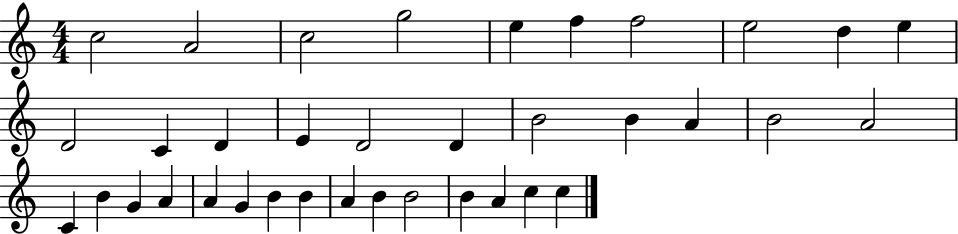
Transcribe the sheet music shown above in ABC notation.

X:1
T:
M:4/4
L:1/8
K:C
c4 A4 | c4 g4 | e2 f2 f4 | e4 d2 e2 |
D4 C2 D2 | E2 D4 D2 | B4 B2 A2 | B4 A4 |
C2 B2 G2 A2 | A2 G2 B2 B2 | A2 B2 B4 | B2 A2 c2 c2 |]